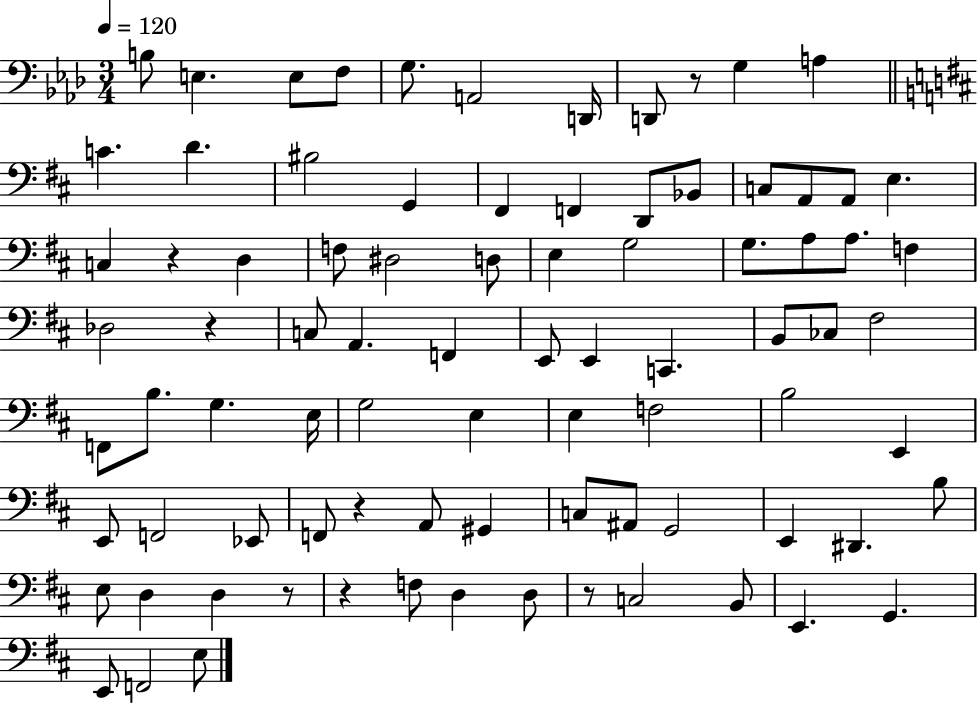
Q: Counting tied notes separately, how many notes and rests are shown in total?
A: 85